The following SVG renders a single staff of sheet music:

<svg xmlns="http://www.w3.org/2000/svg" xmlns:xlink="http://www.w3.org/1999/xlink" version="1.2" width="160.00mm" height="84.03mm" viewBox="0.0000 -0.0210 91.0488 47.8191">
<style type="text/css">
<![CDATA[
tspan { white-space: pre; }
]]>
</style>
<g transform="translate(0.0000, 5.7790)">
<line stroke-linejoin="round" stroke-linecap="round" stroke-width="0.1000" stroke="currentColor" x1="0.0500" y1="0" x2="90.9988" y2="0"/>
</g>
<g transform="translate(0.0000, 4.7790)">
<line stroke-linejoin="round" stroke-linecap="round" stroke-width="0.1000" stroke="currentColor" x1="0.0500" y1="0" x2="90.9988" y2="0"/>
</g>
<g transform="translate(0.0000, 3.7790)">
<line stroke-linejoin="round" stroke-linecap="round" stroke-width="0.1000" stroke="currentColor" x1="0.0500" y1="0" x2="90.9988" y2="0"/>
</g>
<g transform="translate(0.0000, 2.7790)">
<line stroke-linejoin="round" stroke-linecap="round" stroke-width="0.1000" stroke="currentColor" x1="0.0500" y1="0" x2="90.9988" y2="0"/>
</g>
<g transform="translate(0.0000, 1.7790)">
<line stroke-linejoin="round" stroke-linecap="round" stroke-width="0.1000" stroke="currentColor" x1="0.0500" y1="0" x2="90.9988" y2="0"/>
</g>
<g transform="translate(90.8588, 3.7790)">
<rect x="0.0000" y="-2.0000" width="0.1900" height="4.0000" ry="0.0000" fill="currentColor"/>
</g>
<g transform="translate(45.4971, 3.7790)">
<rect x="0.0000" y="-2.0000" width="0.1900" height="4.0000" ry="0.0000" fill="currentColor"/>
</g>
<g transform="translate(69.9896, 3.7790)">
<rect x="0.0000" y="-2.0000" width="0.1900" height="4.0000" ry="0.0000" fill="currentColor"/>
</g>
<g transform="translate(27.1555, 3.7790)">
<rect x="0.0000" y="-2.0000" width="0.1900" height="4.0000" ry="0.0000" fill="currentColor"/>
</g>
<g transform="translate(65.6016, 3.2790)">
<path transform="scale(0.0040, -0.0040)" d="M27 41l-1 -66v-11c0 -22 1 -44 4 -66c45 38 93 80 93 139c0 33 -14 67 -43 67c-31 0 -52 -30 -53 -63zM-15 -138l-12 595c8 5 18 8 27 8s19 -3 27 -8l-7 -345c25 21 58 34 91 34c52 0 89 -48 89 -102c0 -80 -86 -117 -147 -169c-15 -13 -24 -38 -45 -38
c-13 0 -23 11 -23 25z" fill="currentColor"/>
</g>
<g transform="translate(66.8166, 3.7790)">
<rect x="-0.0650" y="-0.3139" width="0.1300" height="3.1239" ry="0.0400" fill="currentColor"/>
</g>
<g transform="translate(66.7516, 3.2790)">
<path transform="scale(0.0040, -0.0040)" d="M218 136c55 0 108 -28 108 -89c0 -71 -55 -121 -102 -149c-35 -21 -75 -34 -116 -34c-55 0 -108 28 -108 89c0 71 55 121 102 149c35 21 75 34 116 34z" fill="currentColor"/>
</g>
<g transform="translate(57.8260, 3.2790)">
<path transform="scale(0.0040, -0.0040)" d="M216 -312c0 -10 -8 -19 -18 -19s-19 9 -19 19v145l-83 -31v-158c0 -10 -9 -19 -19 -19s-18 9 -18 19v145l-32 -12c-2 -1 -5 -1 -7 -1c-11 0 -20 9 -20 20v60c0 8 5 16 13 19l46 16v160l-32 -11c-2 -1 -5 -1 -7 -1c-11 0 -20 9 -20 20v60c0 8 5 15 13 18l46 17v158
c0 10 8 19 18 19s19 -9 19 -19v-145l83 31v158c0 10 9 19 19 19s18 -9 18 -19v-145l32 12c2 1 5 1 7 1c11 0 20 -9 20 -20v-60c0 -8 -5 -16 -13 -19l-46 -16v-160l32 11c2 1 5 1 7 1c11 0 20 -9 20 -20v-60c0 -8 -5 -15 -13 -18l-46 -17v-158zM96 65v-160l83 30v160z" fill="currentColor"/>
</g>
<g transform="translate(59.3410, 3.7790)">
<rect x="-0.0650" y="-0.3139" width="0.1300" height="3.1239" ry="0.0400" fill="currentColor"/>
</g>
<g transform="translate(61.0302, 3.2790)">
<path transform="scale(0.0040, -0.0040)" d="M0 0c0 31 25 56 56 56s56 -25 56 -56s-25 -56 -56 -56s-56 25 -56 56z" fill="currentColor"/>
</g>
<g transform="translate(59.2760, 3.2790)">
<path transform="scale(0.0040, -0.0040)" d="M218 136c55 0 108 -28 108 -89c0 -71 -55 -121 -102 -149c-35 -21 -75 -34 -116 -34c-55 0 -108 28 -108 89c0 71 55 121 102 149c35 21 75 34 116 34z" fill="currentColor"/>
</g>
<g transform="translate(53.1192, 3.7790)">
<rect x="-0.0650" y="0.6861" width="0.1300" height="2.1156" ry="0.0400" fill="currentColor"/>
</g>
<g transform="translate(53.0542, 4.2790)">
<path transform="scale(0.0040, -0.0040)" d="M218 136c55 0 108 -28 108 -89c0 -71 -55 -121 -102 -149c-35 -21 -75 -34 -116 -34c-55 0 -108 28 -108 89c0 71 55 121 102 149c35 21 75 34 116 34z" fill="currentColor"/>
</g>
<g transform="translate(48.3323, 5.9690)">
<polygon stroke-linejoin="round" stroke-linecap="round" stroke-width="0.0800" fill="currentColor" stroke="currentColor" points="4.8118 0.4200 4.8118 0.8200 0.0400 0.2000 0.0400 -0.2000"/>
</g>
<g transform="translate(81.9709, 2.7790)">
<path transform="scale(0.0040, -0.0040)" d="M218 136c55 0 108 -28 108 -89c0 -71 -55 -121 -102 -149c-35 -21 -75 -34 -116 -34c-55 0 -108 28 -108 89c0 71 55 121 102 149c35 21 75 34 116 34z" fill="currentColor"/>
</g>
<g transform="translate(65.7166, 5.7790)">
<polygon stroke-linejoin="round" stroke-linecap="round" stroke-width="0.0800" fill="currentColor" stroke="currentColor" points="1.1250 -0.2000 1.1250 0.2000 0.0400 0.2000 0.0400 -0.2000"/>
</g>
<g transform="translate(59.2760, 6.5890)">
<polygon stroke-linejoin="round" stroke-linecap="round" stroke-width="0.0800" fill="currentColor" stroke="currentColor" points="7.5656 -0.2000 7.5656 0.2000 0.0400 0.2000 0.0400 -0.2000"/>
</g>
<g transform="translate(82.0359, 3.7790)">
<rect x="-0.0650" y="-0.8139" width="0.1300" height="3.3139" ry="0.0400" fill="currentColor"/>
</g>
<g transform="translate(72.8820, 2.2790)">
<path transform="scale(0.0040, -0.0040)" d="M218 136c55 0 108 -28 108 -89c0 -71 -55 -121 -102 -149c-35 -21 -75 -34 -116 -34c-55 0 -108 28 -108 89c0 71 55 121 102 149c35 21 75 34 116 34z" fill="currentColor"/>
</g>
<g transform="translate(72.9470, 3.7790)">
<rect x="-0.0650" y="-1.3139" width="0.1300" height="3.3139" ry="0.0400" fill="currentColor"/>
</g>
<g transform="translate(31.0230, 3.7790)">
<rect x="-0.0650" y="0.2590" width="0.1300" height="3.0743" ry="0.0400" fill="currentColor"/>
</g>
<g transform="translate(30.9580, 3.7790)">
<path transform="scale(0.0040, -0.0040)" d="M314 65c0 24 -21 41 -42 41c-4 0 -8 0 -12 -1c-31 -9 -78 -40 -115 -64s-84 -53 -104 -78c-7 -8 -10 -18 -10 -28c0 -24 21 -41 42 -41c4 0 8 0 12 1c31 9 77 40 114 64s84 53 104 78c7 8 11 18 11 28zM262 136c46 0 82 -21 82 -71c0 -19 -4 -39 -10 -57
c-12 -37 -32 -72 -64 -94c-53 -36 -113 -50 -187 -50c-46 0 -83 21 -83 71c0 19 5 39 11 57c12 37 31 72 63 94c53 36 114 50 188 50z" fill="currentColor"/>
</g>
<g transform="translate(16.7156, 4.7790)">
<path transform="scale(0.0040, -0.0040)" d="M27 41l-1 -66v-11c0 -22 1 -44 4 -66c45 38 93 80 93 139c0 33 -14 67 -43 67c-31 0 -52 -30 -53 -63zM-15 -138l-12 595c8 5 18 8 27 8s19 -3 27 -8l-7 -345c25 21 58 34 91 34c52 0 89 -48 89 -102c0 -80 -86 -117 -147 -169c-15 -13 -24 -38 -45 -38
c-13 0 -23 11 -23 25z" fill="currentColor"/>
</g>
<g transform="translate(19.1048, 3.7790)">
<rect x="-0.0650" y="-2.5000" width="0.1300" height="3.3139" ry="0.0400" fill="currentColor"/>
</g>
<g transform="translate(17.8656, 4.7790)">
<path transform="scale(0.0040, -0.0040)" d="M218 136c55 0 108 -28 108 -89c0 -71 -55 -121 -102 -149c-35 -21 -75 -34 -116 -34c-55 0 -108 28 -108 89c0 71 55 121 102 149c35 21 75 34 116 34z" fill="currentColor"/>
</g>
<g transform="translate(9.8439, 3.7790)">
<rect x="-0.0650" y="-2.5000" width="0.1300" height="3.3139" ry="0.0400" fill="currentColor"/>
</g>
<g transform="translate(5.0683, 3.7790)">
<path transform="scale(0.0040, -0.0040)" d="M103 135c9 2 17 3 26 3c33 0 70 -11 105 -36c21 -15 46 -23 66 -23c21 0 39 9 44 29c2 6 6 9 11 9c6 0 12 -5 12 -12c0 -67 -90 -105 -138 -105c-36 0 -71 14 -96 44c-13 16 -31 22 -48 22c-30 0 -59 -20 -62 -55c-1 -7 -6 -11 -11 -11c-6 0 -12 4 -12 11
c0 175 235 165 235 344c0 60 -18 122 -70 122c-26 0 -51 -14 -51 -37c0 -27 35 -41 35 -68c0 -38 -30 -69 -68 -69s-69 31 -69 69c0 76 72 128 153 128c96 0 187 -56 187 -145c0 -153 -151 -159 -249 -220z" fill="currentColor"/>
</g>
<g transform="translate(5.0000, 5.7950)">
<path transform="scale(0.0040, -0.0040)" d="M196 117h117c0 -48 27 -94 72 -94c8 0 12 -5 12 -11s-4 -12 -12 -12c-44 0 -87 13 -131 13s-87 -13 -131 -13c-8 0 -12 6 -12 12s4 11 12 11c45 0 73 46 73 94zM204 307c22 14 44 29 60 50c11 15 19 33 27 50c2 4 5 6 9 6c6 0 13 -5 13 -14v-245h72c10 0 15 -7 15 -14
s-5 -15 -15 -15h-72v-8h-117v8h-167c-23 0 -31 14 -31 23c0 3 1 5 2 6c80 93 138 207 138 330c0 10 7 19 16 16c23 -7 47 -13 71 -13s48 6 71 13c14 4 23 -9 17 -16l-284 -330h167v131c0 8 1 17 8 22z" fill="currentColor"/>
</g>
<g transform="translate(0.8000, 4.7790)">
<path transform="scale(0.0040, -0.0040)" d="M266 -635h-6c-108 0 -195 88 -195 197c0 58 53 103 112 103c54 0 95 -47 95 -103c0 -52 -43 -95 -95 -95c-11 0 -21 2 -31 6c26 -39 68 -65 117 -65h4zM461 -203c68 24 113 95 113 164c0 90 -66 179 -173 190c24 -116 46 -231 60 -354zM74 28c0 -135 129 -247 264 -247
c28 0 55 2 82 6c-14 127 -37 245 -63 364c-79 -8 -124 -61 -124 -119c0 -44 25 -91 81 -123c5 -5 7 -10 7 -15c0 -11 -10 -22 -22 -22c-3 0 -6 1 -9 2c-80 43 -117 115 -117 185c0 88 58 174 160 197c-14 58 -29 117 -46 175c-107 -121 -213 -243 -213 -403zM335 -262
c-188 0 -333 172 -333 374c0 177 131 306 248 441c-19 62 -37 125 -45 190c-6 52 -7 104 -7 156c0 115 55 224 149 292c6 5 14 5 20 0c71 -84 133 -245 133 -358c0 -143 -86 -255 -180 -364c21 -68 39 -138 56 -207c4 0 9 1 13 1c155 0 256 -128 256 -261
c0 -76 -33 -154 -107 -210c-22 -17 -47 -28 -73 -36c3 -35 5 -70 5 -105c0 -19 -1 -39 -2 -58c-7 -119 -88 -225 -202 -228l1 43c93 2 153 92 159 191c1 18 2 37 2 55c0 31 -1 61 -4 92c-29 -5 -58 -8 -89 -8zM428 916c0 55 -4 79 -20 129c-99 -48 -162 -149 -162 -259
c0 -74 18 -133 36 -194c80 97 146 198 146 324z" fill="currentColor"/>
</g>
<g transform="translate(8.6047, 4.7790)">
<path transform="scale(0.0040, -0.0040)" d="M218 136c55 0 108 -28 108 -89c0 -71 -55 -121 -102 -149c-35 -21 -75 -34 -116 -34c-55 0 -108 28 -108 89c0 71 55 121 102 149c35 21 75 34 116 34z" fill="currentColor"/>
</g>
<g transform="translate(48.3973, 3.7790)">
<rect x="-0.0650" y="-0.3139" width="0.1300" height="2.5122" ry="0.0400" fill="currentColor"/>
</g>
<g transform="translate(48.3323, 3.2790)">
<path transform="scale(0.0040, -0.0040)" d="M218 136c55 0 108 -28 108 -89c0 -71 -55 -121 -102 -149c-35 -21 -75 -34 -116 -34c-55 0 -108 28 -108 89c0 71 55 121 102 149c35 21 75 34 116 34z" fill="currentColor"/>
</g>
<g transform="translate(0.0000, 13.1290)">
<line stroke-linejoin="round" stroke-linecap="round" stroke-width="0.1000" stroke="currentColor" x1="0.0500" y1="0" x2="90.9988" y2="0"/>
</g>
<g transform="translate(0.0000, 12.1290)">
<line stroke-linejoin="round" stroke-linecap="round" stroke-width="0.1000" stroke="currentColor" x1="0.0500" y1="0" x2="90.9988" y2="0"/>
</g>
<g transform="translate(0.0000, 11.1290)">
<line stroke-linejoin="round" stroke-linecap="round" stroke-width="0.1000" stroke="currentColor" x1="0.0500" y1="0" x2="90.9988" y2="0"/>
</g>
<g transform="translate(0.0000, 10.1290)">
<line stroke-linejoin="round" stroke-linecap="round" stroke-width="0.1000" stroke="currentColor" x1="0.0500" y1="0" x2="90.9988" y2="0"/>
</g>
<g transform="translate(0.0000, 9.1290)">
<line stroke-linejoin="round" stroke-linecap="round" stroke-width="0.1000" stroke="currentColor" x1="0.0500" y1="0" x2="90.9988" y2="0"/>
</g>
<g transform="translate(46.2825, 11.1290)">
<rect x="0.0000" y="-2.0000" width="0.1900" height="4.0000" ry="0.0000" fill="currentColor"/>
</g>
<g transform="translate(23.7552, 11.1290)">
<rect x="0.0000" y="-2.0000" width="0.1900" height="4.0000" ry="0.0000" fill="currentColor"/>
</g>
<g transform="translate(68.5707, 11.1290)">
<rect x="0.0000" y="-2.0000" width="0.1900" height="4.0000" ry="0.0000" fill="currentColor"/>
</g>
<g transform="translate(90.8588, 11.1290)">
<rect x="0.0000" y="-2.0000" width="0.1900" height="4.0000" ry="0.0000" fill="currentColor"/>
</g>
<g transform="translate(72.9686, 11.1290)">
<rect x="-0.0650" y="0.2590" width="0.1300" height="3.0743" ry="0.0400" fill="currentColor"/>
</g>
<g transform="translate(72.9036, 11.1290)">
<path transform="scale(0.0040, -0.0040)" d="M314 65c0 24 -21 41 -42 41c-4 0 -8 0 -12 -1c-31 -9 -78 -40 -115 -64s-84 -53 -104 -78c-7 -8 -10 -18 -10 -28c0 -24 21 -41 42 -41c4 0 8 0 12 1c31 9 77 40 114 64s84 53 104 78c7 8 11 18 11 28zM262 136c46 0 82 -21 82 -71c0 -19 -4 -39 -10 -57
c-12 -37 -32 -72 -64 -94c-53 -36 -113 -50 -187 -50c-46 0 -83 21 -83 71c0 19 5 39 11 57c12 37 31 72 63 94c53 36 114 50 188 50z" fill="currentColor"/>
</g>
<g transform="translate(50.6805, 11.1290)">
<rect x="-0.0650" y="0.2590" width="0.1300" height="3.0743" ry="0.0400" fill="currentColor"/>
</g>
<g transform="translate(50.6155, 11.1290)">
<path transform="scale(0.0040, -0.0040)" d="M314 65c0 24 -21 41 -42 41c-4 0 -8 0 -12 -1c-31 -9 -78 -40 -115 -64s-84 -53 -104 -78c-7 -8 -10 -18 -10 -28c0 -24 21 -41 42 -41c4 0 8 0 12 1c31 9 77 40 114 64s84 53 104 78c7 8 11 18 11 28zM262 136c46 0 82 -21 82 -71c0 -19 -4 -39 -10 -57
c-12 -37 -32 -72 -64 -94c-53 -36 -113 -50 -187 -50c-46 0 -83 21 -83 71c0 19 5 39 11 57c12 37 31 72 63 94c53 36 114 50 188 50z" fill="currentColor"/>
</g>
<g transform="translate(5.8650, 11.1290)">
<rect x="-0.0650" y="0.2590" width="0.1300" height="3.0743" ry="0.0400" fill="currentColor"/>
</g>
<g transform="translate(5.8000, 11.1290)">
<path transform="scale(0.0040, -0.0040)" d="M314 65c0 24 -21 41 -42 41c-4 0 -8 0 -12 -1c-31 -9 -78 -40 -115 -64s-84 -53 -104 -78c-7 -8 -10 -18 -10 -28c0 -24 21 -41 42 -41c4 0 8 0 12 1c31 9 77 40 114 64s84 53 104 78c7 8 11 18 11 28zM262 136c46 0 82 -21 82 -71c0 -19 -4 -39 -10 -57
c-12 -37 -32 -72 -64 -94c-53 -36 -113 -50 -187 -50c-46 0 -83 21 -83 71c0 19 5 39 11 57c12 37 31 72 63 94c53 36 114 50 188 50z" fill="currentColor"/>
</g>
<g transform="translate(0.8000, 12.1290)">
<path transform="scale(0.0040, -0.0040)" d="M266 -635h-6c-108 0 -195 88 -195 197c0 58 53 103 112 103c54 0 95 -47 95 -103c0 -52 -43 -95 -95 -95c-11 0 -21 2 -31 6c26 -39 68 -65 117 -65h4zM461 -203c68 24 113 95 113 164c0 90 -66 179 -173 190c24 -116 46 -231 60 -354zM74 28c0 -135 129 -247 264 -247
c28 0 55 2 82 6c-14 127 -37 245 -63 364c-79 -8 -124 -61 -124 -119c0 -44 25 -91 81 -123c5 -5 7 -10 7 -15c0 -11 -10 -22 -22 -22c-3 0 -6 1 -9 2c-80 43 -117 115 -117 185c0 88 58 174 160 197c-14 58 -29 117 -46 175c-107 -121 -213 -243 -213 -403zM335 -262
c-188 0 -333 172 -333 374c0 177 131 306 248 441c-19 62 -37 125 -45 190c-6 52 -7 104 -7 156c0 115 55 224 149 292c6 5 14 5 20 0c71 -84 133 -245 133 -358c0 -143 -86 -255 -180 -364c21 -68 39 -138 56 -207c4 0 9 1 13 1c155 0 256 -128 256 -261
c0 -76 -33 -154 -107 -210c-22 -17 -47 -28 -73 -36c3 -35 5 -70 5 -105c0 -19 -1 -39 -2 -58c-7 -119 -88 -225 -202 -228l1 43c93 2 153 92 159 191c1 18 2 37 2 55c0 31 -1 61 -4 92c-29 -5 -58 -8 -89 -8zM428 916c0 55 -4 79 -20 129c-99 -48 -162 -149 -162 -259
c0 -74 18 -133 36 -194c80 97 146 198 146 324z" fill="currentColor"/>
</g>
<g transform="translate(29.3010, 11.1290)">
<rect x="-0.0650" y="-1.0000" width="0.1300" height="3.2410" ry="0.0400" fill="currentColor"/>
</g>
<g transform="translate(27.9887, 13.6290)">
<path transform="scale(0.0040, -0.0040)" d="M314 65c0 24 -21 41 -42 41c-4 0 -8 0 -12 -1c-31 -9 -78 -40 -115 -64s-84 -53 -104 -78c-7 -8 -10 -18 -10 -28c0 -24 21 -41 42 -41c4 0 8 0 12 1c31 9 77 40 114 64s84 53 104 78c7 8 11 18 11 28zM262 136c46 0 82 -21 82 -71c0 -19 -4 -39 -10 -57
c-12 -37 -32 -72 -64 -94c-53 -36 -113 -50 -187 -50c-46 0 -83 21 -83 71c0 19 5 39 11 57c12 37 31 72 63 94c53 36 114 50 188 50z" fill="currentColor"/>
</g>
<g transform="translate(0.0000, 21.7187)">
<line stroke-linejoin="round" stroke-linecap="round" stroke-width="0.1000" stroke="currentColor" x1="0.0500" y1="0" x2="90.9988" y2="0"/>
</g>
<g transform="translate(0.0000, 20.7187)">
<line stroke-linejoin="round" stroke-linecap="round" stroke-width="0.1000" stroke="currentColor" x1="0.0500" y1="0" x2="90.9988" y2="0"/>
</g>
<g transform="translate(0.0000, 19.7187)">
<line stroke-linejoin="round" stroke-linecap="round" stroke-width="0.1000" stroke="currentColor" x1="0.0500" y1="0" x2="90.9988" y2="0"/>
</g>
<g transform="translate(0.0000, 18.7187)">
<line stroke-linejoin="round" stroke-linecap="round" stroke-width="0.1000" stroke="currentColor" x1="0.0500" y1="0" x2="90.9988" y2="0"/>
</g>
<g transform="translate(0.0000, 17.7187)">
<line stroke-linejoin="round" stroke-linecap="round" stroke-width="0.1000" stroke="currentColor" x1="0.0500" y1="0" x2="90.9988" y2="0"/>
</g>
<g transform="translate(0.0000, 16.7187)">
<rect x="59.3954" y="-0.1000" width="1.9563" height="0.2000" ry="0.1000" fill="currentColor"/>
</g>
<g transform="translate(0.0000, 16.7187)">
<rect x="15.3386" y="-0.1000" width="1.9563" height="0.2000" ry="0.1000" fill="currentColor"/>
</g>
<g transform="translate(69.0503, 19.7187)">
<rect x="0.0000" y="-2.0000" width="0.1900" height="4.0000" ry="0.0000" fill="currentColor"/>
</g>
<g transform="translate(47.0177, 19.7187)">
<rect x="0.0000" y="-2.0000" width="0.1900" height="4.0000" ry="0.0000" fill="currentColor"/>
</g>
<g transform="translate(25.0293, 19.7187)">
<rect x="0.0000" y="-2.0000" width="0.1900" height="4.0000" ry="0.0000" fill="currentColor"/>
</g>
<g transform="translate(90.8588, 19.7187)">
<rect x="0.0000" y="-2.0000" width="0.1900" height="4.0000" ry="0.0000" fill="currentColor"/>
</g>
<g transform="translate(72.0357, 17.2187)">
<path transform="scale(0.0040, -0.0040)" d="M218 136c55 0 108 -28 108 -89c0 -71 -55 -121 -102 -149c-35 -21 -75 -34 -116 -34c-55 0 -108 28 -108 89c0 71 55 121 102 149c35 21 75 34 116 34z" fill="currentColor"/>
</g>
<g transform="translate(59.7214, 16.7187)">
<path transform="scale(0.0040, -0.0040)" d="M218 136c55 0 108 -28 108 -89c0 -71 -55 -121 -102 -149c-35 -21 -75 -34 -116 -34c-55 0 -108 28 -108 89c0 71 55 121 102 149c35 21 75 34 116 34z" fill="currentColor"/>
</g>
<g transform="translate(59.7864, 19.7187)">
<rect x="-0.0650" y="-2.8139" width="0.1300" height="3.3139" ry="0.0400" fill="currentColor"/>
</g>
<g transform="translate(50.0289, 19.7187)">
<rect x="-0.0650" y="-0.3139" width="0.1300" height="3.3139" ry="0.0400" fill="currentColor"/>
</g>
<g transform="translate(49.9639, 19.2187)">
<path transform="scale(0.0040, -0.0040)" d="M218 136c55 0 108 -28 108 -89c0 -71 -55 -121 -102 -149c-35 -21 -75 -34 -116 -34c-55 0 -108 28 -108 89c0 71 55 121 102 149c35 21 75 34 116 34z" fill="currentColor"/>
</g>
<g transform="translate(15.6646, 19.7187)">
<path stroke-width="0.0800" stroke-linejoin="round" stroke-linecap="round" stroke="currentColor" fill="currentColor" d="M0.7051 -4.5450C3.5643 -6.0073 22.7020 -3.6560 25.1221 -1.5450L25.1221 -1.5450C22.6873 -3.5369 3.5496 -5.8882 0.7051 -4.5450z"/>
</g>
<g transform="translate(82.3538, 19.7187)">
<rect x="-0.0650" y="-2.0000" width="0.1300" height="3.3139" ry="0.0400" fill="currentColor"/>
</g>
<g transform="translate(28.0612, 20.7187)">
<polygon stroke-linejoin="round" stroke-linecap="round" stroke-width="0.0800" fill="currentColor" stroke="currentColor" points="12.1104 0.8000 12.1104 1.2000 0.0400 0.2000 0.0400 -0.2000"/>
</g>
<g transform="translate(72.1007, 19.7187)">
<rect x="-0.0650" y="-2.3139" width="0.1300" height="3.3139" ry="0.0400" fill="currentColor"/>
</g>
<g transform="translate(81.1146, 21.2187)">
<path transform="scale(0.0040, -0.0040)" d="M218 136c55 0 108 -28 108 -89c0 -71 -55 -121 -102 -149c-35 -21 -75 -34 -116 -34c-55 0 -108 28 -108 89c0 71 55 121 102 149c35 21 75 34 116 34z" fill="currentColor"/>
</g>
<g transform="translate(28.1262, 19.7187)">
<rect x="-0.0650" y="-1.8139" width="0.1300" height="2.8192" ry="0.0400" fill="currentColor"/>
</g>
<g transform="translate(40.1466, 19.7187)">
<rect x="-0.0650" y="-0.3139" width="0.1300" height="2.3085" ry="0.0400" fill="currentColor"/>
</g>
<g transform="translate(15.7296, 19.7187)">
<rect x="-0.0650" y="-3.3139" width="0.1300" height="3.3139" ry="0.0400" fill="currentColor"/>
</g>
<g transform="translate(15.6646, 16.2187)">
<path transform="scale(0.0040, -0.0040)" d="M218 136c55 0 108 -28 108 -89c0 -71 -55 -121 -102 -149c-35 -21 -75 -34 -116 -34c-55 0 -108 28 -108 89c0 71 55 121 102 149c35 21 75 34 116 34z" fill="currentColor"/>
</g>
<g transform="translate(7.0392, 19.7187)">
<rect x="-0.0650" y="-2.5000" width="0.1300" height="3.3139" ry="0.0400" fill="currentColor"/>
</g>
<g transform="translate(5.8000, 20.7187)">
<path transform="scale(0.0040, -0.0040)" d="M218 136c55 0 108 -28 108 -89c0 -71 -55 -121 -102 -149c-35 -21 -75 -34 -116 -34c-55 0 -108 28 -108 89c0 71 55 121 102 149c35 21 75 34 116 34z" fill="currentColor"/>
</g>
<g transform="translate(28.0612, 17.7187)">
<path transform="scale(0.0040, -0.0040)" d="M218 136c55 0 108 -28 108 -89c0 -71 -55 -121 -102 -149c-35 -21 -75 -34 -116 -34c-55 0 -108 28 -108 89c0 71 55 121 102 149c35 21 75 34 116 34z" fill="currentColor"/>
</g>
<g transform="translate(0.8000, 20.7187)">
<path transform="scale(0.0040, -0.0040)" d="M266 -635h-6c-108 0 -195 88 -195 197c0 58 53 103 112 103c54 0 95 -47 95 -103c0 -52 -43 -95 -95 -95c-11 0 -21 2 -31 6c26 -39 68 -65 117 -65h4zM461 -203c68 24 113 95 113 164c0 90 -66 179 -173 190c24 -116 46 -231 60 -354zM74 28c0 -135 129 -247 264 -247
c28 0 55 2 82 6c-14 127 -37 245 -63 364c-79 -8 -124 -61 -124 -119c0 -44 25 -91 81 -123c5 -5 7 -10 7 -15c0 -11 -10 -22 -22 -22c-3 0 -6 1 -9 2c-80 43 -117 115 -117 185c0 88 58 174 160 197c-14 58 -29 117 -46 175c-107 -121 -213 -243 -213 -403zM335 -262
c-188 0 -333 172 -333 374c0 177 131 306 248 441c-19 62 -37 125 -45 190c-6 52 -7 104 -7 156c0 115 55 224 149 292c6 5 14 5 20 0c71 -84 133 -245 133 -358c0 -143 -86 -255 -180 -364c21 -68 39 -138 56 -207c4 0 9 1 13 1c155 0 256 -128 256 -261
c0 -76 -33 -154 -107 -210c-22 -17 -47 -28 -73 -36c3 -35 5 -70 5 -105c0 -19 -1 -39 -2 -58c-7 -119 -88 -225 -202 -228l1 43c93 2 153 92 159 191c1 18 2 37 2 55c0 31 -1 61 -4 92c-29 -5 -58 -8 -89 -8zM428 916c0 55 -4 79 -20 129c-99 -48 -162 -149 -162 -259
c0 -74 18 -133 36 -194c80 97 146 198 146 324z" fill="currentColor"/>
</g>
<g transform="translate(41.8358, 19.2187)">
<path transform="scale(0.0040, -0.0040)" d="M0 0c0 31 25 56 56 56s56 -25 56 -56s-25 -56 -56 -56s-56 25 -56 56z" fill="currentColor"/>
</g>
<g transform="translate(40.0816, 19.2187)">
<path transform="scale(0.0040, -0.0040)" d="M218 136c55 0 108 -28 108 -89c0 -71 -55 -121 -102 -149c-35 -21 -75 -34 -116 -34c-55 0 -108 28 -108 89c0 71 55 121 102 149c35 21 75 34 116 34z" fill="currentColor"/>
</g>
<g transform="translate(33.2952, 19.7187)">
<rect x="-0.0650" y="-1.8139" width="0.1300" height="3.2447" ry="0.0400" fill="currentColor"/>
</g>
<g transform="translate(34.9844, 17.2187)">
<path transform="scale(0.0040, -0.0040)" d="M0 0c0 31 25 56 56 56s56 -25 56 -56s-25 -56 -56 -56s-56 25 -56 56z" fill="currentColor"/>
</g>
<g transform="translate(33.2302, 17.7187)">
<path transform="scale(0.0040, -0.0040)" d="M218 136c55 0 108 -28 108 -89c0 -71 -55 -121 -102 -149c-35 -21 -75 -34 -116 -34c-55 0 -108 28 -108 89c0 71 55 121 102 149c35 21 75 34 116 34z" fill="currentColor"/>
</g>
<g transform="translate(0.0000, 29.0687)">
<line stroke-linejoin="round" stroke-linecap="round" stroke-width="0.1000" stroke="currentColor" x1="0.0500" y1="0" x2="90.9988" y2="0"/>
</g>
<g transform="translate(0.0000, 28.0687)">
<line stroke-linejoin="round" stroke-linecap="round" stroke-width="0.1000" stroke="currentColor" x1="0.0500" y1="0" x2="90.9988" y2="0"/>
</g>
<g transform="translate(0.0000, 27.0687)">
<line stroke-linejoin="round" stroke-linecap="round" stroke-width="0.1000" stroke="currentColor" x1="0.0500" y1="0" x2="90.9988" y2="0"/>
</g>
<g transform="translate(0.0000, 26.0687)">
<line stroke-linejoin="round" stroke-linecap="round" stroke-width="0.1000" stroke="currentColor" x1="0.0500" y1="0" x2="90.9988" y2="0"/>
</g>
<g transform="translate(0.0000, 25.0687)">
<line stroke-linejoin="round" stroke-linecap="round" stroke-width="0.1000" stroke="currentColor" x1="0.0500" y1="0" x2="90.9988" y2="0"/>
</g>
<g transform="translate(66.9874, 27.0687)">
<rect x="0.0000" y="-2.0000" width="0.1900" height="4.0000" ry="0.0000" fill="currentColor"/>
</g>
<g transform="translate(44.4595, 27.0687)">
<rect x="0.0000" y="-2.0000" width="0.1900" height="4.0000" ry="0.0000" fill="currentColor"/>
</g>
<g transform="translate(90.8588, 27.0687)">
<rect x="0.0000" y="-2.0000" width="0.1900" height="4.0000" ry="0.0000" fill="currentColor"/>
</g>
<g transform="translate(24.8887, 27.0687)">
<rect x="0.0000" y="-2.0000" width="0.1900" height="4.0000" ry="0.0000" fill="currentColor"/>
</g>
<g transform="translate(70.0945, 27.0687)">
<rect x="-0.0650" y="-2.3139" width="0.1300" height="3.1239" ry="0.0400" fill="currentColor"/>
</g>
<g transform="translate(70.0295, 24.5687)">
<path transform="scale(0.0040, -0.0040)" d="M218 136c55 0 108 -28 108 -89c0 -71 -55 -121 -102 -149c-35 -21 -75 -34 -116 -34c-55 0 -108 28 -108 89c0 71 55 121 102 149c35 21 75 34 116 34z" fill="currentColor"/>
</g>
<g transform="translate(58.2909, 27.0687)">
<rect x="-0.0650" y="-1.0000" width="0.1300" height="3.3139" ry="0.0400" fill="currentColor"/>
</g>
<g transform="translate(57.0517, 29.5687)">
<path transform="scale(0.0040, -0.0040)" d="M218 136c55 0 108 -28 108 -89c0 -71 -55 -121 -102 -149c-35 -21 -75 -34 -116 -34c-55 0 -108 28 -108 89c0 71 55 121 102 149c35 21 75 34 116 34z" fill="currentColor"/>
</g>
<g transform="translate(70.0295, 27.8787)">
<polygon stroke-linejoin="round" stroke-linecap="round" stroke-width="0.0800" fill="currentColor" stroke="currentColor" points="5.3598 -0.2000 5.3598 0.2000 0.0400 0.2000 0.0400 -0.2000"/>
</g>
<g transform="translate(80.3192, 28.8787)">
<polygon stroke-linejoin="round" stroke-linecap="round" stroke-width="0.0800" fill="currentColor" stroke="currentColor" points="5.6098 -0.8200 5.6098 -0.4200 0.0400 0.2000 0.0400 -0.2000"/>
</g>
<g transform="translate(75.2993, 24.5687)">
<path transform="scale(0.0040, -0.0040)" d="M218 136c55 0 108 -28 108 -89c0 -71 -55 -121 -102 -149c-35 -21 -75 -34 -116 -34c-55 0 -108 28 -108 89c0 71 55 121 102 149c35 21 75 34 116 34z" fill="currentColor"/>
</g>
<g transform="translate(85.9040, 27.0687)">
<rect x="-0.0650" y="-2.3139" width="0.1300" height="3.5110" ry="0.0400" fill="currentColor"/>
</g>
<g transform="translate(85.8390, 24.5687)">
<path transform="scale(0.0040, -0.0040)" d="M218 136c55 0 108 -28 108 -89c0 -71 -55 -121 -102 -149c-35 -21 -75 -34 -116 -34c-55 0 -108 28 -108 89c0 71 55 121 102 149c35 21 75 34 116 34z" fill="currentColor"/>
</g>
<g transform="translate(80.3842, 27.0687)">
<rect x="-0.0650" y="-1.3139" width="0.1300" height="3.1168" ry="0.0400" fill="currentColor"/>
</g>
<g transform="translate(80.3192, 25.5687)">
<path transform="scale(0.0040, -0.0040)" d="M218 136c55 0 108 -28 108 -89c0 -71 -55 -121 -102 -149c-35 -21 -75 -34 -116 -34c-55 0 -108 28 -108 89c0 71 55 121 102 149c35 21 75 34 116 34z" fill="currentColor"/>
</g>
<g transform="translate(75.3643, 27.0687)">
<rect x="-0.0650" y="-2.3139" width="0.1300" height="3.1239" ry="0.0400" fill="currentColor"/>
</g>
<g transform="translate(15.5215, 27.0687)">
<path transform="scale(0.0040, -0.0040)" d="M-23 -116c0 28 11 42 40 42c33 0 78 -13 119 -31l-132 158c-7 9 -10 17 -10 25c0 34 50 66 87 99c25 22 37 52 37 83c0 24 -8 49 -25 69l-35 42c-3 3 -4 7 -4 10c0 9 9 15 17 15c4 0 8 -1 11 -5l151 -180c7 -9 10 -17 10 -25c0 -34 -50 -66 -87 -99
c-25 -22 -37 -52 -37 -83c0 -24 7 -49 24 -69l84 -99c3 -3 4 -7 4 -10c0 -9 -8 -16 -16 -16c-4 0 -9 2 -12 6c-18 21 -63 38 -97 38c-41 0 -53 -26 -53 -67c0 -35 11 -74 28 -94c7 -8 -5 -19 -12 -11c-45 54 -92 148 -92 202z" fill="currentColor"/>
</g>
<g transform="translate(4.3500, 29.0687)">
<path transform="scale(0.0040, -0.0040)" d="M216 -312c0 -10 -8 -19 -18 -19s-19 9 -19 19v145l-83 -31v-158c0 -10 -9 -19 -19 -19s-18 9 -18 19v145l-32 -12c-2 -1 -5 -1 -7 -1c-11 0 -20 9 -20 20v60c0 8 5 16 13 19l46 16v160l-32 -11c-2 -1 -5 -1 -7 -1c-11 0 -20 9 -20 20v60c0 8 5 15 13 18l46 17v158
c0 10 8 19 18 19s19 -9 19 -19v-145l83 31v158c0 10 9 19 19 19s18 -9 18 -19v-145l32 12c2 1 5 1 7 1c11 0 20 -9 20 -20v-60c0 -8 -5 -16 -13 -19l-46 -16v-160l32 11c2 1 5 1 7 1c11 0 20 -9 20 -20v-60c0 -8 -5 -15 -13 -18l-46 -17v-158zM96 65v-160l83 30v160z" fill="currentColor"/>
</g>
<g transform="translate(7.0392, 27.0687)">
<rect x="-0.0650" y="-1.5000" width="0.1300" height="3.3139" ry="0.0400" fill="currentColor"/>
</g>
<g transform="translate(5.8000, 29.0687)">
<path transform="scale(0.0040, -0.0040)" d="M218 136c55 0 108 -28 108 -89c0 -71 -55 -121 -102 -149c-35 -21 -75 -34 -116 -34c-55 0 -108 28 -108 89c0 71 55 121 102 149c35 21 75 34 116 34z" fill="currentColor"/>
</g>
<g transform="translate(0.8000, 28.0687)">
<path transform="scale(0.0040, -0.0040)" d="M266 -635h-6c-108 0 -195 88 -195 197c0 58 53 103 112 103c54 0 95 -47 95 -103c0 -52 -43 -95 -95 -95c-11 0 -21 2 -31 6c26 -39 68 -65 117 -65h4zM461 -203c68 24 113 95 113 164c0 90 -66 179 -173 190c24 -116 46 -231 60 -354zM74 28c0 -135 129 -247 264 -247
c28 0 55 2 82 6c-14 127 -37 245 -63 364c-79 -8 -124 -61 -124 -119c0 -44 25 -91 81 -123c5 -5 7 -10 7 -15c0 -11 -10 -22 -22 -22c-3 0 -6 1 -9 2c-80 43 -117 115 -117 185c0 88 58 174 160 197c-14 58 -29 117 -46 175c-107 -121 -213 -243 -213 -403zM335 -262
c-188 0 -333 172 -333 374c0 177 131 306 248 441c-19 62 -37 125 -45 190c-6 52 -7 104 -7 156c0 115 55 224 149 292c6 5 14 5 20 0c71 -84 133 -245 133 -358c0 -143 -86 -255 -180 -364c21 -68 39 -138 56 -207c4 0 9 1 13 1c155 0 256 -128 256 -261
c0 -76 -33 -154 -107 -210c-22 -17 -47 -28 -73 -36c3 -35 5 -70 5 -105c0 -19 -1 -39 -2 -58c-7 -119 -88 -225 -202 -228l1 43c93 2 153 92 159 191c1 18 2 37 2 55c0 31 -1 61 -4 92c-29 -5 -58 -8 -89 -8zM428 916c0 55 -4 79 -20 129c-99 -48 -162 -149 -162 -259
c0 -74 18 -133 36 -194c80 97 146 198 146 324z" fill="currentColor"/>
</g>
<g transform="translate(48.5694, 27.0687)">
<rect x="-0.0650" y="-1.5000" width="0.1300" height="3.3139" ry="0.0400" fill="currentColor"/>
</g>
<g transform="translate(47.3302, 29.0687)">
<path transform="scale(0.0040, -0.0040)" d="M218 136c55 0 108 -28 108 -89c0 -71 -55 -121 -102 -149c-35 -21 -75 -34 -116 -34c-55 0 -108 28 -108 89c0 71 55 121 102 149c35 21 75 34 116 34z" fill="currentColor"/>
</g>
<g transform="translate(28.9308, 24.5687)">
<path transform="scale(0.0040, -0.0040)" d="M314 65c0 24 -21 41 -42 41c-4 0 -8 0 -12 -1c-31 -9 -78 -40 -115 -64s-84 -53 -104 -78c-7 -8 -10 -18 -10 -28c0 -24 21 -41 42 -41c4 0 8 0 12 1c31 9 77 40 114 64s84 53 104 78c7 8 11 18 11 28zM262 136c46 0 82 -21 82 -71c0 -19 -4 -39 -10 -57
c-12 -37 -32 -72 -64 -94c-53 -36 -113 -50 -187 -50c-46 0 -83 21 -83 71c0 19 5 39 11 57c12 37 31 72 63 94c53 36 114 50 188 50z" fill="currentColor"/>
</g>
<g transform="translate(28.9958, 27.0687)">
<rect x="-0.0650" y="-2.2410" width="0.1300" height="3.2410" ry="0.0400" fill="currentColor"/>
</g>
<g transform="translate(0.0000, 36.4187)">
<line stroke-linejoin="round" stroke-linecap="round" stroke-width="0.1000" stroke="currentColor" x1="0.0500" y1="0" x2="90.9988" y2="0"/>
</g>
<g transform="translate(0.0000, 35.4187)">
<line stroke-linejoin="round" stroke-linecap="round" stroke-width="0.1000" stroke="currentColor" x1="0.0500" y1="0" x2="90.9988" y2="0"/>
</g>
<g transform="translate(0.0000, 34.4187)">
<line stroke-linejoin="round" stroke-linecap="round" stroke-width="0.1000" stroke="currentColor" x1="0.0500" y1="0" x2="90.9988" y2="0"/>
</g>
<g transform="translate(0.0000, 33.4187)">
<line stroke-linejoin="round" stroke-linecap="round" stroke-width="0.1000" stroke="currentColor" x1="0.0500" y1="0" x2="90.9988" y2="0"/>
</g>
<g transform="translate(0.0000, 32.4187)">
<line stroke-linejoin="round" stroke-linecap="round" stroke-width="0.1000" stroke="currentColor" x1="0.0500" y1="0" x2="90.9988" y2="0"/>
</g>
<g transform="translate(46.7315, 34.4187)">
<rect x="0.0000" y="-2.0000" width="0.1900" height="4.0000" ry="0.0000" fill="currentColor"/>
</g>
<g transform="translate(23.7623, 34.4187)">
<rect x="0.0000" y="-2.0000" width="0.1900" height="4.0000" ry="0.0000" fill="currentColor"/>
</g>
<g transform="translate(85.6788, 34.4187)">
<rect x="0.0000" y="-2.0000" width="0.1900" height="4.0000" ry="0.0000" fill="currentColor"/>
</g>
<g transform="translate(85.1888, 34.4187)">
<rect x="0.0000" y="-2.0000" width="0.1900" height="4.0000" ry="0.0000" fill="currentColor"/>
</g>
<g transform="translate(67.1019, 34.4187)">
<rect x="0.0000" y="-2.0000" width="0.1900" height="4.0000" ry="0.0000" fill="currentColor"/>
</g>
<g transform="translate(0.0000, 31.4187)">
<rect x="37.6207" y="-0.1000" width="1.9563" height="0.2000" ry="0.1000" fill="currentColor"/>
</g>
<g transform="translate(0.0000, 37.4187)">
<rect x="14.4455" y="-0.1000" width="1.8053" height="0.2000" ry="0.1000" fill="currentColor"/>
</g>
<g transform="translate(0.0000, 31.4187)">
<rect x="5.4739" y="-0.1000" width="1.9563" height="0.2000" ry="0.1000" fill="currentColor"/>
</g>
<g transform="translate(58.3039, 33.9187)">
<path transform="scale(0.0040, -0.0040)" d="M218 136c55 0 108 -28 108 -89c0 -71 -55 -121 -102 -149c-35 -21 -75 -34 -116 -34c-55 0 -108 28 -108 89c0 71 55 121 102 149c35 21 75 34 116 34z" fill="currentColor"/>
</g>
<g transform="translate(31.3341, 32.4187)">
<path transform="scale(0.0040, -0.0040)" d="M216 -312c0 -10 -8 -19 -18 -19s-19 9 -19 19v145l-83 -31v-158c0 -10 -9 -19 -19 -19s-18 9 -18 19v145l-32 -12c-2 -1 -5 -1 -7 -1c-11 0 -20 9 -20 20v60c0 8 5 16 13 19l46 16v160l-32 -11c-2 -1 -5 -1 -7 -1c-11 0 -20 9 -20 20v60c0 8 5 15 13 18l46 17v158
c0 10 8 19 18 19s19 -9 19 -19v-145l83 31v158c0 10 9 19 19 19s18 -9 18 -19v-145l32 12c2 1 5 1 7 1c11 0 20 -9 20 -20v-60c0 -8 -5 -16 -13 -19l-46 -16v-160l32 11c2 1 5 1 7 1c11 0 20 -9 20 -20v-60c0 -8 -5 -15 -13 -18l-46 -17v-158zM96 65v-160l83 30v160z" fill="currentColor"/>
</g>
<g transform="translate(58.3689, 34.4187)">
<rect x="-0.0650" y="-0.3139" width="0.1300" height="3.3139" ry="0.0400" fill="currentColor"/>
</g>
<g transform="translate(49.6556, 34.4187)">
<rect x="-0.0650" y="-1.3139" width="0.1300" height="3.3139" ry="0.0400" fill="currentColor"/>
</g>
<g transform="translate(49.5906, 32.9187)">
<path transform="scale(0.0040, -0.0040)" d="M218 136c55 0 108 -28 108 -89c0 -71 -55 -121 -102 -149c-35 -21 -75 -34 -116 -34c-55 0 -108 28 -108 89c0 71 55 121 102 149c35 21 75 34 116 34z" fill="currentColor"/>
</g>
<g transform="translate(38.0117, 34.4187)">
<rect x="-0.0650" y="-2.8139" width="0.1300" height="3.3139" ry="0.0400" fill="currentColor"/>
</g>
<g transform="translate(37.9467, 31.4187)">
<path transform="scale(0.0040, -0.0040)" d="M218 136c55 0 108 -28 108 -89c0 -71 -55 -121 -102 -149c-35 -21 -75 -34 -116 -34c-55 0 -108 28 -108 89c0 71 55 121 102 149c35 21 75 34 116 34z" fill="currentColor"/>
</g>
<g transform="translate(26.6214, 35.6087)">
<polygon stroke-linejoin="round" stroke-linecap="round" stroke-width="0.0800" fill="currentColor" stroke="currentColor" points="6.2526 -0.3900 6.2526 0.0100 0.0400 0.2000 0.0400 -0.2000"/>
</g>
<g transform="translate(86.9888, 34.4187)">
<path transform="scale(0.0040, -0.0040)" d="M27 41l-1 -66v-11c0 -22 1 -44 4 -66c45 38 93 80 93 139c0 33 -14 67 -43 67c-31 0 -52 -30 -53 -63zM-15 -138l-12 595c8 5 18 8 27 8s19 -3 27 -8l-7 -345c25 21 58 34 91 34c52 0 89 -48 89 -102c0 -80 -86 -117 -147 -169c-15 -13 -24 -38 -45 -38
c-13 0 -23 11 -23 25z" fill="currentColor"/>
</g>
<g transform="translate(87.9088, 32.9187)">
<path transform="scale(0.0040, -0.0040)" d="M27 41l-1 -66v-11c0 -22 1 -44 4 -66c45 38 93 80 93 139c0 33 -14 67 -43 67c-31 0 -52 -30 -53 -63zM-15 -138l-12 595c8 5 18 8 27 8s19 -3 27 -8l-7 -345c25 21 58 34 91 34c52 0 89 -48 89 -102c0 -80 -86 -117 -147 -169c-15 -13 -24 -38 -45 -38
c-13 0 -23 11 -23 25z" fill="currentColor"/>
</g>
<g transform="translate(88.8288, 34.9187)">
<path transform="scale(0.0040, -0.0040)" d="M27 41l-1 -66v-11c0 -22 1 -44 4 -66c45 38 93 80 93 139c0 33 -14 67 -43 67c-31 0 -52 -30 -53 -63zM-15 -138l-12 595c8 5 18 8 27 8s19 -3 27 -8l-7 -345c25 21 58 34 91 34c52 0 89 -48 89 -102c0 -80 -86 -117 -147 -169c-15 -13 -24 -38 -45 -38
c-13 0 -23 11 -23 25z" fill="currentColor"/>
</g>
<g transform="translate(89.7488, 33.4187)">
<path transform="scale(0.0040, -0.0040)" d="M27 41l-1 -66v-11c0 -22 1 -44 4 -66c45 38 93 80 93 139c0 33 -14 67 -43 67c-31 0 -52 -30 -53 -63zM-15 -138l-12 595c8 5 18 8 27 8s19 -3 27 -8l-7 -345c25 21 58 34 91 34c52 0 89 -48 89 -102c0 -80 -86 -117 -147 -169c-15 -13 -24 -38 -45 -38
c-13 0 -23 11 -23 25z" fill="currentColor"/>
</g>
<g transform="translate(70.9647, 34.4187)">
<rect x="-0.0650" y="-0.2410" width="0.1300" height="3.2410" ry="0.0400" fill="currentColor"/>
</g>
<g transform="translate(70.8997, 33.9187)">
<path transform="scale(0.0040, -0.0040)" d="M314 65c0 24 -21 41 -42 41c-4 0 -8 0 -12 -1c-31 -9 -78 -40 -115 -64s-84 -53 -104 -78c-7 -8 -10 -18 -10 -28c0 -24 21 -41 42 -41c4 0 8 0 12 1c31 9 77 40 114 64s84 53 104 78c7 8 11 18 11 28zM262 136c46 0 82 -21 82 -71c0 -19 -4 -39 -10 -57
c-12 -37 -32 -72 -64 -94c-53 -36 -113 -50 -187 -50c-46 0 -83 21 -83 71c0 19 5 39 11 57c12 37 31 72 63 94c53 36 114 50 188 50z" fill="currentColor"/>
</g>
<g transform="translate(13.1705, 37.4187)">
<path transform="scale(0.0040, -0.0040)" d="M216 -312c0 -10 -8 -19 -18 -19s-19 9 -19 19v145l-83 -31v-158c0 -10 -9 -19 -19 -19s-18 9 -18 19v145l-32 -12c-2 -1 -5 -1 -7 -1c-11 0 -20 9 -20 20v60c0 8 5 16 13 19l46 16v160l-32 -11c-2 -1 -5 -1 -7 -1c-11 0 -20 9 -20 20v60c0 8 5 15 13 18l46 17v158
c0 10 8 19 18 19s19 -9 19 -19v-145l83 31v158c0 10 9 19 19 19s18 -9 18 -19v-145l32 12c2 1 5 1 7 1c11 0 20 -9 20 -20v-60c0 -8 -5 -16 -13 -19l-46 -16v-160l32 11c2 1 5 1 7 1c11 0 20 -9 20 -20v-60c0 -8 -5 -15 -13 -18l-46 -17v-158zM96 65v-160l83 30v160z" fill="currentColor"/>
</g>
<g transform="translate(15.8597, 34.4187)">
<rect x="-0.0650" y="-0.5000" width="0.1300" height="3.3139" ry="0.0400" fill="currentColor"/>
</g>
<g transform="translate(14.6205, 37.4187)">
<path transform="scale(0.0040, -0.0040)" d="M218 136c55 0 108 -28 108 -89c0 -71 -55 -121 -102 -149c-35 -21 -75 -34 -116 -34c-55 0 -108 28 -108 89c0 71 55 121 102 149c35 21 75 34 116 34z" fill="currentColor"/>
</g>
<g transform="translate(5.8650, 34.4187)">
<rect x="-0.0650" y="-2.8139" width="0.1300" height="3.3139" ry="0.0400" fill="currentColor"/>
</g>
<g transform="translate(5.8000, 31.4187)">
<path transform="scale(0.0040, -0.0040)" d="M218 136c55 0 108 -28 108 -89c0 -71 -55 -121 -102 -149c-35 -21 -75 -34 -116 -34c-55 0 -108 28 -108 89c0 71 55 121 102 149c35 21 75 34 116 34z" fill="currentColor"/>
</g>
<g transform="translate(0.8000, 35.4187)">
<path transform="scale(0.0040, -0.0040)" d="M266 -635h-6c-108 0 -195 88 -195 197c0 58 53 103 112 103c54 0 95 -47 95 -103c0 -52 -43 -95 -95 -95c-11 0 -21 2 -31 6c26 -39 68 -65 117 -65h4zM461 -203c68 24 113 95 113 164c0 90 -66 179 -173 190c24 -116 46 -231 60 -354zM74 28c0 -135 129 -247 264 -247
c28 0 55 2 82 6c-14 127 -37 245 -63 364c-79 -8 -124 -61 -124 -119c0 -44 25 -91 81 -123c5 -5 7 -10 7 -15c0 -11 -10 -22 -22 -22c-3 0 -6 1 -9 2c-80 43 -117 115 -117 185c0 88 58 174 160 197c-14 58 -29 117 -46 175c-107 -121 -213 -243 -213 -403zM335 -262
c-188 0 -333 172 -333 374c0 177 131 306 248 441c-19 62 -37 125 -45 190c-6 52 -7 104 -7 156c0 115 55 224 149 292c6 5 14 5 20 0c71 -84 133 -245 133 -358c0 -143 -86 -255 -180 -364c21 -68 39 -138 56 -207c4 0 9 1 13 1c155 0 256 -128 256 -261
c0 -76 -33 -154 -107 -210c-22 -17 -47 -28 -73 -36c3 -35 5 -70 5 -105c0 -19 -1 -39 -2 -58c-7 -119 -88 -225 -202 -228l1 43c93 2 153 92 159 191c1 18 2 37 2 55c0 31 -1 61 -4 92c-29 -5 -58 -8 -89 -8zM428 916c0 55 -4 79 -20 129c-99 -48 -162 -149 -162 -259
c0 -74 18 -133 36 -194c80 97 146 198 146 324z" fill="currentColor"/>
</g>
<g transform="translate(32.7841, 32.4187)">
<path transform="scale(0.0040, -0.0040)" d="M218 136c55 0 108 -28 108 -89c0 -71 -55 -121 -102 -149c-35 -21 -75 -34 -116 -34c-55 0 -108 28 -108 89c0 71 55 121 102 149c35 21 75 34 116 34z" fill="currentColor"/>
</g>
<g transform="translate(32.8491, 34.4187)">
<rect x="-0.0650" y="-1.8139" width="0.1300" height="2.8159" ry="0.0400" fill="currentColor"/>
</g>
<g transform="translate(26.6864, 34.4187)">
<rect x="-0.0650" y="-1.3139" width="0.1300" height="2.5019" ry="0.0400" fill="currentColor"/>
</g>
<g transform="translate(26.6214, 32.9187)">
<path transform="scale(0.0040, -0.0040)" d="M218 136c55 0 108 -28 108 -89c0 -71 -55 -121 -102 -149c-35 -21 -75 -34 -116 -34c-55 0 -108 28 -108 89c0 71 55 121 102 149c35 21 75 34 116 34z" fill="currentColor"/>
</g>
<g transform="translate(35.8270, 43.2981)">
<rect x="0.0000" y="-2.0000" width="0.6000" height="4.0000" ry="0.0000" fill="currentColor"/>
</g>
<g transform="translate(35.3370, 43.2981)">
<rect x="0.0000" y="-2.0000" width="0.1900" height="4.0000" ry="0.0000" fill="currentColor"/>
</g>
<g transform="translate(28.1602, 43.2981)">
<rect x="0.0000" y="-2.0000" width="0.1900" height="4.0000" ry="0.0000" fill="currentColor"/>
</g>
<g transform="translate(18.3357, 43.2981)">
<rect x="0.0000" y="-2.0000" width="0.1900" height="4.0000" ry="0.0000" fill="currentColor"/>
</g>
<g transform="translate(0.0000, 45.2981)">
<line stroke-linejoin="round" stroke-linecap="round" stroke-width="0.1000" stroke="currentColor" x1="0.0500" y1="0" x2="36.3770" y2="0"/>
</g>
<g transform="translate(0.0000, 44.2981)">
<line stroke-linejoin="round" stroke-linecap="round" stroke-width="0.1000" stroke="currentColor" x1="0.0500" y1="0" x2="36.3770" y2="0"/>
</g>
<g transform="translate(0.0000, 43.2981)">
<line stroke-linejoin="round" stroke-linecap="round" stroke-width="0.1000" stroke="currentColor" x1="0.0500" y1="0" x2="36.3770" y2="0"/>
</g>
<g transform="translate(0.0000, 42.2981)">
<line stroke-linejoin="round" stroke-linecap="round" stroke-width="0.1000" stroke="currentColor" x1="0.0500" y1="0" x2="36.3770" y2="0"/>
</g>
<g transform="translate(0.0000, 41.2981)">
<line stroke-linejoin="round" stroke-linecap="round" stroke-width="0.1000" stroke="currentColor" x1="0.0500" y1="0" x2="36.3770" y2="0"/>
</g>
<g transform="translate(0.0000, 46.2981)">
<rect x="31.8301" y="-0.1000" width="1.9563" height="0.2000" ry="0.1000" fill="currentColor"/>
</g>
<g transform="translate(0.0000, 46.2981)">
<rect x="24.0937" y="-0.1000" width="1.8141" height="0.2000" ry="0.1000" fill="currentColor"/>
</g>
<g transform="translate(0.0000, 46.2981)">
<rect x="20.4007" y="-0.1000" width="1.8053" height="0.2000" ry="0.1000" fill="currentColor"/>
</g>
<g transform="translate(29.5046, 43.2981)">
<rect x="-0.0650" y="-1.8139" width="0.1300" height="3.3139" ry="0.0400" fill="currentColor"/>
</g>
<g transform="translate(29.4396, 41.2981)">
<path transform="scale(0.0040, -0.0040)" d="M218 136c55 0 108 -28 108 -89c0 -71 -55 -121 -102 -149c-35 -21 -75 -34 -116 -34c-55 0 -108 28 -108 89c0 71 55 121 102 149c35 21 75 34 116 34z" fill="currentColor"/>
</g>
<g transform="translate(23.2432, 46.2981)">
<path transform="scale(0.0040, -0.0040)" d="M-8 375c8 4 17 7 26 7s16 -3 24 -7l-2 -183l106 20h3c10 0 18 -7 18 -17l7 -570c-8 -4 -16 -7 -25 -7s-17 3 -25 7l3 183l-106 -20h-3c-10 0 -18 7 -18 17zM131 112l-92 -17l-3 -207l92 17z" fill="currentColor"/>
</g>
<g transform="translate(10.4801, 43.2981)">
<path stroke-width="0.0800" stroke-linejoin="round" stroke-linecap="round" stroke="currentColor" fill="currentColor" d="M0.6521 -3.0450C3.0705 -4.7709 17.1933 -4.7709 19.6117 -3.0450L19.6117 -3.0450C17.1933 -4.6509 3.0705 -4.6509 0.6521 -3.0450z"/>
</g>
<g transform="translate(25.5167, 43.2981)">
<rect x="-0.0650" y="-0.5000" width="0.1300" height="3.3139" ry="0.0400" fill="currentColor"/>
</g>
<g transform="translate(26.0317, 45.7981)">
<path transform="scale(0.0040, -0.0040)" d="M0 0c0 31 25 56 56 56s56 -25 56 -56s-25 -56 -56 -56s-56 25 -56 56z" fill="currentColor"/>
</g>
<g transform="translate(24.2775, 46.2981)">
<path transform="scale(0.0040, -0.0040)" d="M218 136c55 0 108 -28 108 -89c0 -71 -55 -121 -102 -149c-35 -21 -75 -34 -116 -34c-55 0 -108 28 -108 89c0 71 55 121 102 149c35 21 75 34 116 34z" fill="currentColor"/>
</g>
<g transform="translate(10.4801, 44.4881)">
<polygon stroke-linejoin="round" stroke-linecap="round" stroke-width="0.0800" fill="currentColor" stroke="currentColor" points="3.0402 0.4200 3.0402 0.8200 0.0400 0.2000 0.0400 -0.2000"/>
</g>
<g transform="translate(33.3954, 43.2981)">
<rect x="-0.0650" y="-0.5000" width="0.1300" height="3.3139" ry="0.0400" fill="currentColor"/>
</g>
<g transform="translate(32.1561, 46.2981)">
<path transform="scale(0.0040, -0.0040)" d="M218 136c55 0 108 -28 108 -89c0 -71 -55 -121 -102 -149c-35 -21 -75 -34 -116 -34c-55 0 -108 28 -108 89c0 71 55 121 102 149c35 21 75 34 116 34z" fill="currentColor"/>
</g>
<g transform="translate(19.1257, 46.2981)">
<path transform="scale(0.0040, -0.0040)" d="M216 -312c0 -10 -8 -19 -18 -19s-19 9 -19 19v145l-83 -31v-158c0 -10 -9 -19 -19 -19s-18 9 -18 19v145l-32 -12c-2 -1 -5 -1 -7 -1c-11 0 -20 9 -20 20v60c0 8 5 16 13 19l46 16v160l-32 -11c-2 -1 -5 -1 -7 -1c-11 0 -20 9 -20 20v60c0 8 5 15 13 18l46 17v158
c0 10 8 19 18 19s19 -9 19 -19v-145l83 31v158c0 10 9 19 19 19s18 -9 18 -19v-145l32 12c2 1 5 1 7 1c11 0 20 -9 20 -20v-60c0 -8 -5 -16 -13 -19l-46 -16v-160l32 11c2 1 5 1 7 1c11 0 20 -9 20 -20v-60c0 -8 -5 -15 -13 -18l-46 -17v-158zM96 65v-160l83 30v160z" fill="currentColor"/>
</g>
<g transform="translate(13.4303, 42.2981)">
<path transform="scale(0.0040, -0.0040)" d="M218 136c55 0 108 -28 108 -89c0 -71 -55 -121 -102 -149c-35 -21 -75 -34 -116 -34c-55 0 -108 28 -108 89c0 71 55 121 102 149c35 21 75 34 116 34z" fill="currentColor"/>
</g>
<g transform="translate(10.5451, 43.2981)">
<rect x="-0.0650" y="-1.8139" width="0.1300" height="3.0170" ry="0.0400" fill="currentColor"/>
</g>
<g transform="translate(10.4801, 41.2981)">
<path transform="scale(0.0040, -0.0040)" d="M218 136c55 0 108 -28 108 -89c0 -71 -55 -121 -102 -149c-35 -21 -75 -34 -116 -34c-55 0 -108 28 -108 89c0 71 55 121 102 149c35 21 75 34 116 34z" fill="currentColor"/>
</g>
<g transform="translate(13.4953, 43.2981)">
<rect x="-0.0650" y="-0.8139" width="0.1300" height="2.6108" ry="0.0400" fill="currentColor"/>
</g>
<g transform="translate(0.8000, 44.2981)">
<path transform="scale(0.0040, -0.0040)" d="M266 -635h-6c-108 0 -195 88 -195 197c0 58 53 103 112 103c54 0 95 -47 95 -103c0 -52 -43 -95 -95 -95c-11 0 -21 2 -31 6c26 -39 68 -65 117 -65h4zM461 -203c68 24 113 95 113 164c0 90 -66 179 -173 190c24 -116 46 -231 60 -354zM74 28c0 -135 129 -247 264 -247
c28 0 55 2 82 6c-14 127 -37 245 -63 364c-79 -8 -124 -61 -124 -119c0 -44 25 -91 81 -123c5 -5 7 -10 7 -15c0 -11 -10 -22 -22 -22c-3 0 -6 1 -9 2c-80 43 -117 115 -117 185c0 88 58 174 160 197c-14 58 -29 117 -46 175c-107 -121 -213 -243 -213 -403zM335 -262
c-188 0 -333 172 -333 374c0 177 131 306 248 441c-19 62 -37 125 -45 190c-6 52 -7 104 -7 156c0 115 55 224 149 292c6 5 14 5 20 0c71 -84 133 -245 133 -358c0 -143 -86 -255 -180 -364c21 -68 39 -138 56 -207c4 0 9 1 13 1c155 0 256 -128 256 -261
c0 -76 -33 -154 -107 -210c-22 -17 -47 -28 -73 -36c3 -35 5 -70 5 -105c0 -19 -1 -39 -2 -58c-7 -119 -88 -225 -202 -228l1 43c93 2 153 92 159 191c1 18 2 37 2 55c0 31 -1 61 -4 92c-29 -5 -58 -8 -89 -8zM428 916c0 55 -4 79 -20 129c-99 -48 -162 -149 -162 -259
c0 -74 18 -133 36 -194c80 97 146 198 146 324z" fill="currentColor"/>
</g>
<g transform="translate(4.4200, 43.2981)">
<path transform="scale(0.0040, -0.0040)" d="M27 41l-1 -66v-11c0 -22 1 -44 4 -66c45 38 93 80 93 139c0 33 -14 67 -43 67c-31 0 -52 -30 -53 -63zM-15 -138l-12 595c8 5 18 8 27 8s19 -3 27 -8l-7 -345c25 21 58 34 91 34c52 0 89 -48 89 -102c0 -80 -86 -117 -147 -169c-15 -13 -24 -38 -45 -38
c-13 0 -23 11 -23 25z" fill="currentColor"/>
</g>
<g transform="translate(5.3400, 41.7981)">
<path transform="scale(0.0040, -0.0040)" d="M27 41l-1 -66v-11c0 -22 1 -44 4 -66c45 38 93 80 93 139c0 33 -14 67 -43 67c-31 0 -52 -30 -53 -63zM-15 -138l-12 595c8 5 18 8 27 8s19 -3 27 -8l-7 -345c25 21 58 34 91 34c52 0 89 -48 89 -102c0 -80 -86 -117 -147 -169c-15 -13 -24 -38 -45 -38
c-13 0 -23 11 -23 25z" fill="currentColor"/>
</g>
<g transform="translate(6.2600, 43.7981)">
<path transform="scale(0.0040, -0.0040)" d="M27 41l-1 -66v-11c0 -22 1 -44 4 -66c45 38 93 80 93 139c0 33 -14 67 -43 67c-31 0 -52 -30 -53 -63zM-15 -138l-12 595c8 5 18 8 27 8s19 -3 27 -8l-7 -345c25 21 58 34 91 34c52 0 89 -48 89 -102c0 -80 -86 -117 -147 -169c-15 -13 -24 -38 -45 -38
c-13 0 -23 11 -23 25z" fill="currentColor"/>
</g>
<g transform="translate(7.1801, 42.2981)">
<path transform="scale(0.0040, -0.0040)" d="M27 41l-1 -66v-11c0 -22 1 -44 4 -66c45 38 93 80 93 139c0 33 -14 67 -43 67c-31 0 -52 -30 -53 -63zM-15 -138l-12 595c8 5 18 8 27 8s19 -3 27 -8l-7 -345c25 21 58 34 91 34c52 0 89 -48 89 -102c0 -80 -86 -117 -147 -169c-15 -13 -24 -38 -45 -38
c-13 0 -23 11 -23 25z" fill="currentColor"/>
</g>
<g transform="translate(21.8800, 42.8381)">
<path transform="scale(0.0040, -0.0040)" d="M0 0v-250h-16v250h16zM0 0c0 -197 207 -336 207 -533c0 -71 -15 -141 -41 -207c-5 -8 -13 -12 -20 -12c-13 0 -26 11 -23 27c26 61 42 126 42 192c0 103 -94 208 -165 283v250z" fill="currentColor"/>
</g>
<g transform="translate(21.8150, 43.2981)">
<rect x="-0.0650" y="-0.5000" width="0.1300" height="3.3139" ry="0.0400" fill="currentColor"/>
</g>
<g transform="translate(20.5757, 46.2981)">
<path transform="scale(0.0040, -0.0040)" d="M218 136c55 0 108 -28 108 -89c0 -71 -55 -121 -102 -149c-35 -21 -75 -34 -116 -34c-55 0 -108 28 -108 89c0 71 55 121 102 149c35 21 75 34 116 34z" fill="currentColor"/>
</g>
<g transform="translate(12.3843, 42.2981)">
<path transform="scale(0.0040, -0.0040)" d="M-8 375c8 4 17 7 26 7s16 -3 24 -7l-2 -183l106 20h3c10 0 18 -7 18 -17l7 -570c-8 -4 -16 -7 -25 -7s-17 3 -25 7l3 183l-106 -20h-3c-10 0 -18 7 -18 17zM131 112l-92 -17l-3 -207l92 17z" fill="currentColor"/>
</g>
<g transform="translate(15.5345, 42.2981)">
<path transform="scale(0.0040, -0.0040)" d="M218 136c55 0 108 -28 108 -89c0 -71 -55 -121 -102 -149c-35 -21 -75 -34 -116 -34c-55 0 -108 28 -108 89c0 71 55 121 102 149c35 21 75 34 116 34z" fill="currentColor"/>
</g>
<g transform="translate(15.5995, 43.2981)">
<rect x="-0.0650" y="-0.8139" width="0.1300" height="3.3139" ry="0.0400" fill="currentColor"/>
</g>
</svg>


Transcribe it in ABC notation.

X:1
T:
M:2/4
L:1/8
K:C
G2 _G2 | B4 | c A ^c3/2 _c/2 | e2 d2 |
B4 | D4 | B4 | B4 |
G2 (b2 | f f3/2 c3/2) | c2 a2 | g2 F2 |
^E2 z2 | g4 | E2 D2 | g g e g |
a2 ^C2 | e ^f a2 | e2 c2 | c4 ||
K:Ab
(f =d =d2 | ^C =C3 | f2) C2 |]